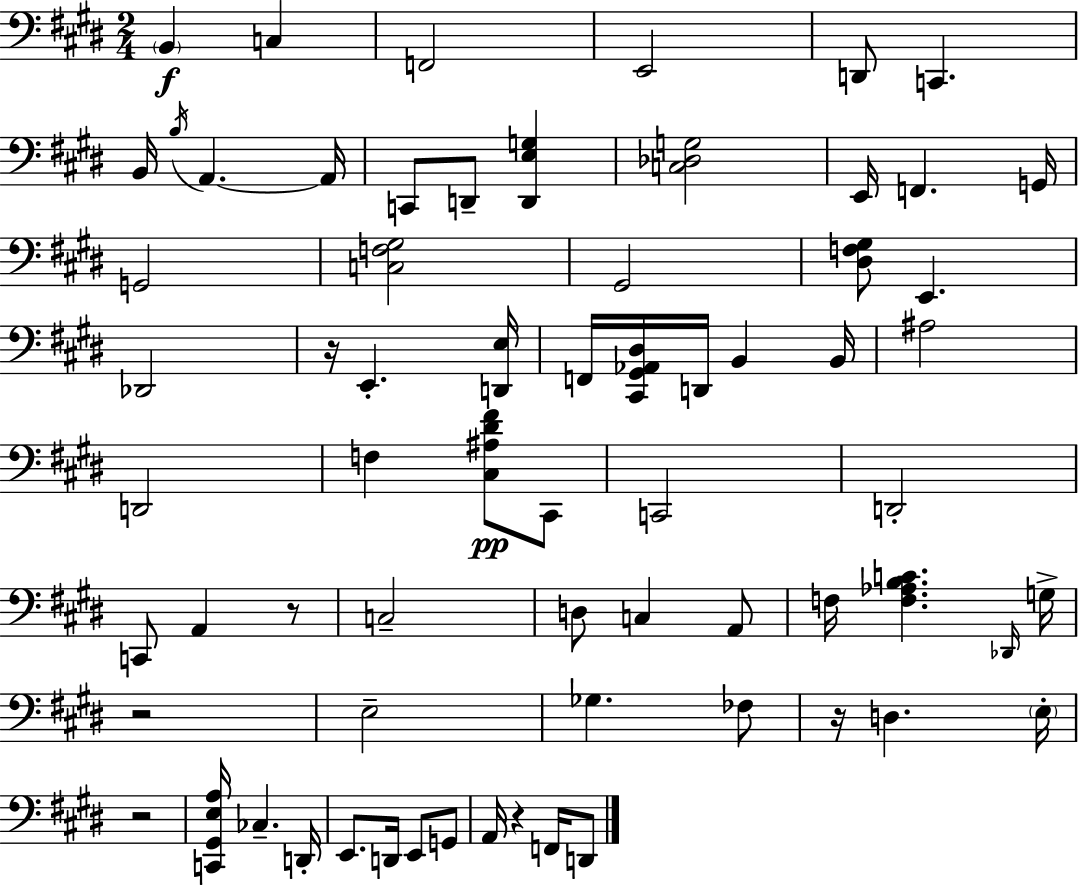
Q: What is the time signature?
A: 2/4